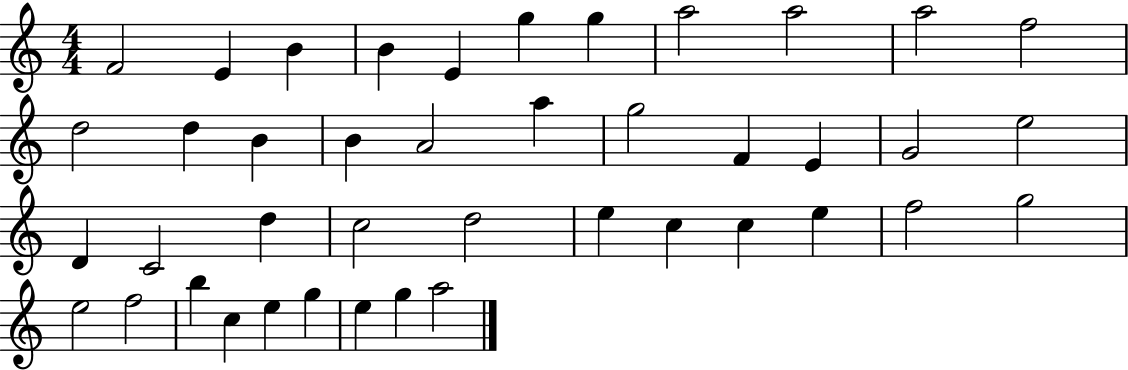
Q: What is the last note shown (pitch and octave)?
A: A5